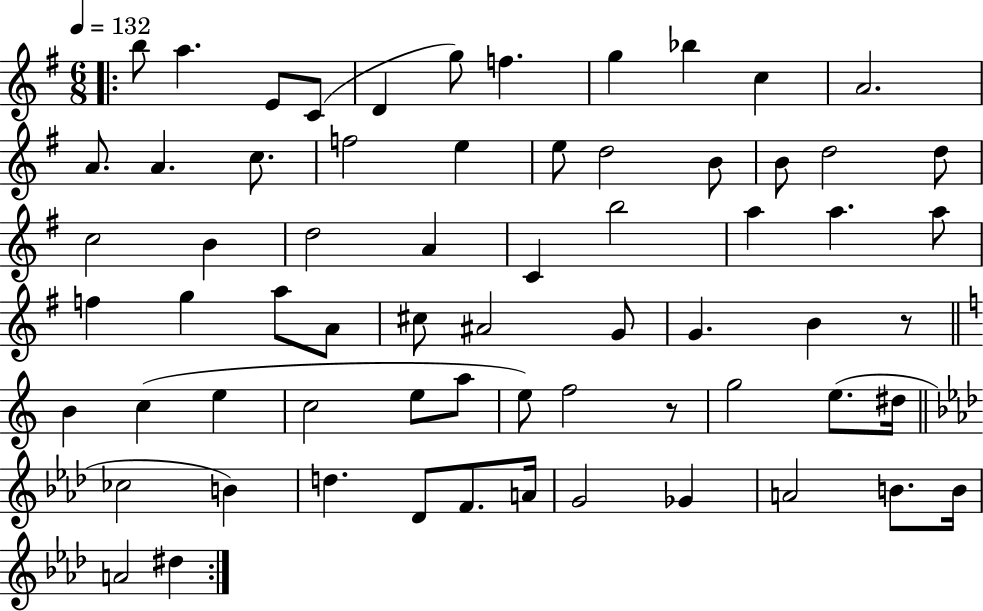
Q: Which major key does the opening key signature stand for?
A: G major